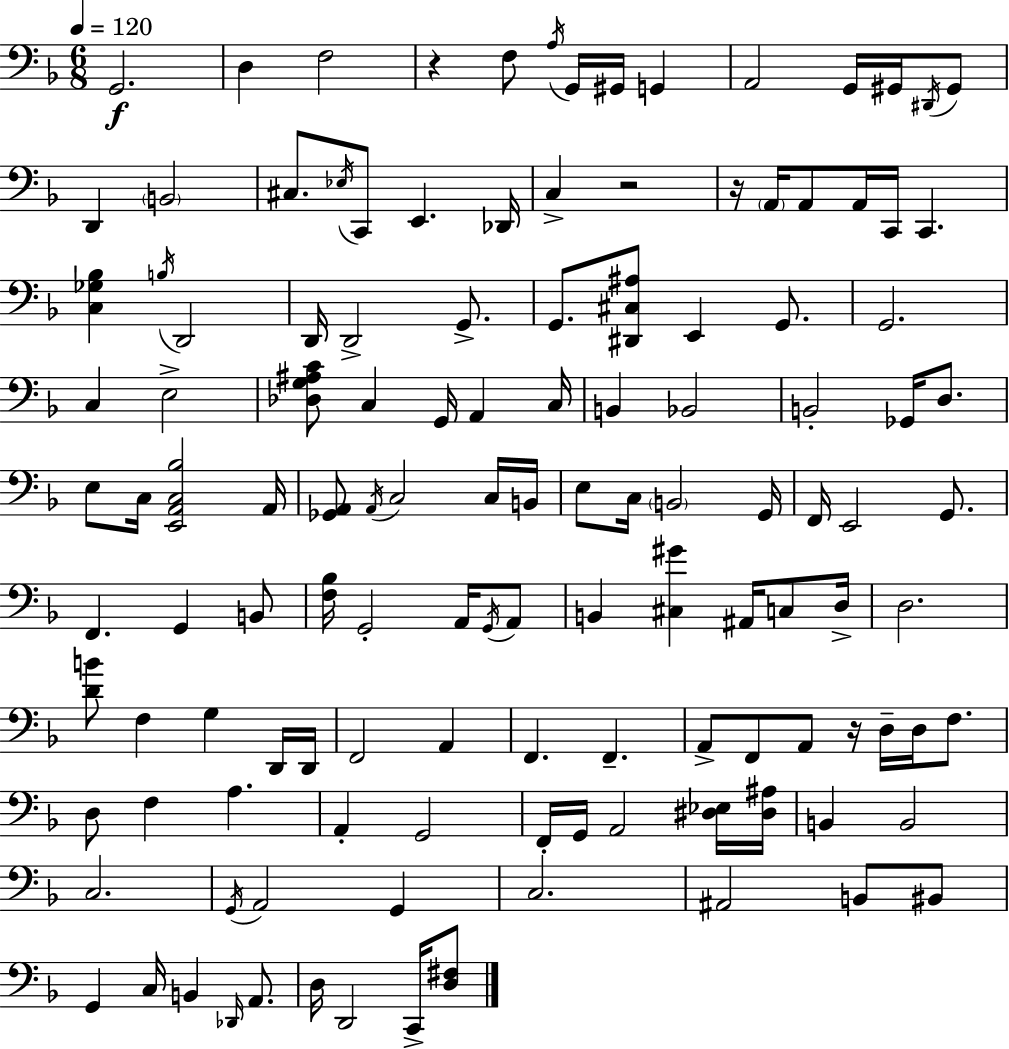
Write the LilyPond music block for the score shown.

{
  \clef bass
  \numericTimeSignature
  \time 6/8
  \key f \major
  \tempo 4 = 120
  g,2.\f | d4 f2 | r4 f8 \acciaccatura { a16 } g,16 gis,16 g,4 | a,2 g,16 gis,16 \acciaccatura { dis,16 } gis,8 | \break d,4 \parenthesize b,2 | cis8. \acciaccatura { ees16 } c,8 e,4. des,16 | c4-> r2 | r16 \parenthesize a,16 a,8 a,16 c,16 c,4. | \break <c ges bes>4 \acciaccatura { b16 } d,2 | d,16 d,2-> g,8.-> | g,8. <dis, cis ais>8 e,4 g,8. | g,2. | \break c4 e2-> | <des g ais c'>8 c4 g,16 a,4 c16 | b,4 bes,2 | b,2-. ges,16 d8. | \break e8 c16 <e, a, c bes>2 a,16 | <ges, a,>8 \acciaccatura { a,16 } c2 c16 b,16 | e8 c16 \parenthesize b,2 g,16 | f,16 e,2 g,8. | \break f,4. g,4 b,8 | <f bes>16 g,2-. a,16 \acciaccatura { g,16 } a,8 | b,4 <cis gis'>4 ais,16 c8 d16-> | d2. | \break <d' b'>8 f4 g4 d,16 d,16 | f,2 a,4 | f,4. f,4.-- | a,8-> f,8 a,8 r16 d16-- d16 f8. | \break d8 f4 a4. | a,4-. g,2 | f,16-. g,16 a,2 <dis ees>16 <dis ais>16 | b,4 b,2 | \break c2. | \acciaccatura { g,16 } a,2 g,4 | c2. | ais,2 b,8 bis,8 | \break g,4 c16 b,4 \grace { des,16 } a,8. | d16 d,2 c,16-> <d fis>8 | \bar "|."
}